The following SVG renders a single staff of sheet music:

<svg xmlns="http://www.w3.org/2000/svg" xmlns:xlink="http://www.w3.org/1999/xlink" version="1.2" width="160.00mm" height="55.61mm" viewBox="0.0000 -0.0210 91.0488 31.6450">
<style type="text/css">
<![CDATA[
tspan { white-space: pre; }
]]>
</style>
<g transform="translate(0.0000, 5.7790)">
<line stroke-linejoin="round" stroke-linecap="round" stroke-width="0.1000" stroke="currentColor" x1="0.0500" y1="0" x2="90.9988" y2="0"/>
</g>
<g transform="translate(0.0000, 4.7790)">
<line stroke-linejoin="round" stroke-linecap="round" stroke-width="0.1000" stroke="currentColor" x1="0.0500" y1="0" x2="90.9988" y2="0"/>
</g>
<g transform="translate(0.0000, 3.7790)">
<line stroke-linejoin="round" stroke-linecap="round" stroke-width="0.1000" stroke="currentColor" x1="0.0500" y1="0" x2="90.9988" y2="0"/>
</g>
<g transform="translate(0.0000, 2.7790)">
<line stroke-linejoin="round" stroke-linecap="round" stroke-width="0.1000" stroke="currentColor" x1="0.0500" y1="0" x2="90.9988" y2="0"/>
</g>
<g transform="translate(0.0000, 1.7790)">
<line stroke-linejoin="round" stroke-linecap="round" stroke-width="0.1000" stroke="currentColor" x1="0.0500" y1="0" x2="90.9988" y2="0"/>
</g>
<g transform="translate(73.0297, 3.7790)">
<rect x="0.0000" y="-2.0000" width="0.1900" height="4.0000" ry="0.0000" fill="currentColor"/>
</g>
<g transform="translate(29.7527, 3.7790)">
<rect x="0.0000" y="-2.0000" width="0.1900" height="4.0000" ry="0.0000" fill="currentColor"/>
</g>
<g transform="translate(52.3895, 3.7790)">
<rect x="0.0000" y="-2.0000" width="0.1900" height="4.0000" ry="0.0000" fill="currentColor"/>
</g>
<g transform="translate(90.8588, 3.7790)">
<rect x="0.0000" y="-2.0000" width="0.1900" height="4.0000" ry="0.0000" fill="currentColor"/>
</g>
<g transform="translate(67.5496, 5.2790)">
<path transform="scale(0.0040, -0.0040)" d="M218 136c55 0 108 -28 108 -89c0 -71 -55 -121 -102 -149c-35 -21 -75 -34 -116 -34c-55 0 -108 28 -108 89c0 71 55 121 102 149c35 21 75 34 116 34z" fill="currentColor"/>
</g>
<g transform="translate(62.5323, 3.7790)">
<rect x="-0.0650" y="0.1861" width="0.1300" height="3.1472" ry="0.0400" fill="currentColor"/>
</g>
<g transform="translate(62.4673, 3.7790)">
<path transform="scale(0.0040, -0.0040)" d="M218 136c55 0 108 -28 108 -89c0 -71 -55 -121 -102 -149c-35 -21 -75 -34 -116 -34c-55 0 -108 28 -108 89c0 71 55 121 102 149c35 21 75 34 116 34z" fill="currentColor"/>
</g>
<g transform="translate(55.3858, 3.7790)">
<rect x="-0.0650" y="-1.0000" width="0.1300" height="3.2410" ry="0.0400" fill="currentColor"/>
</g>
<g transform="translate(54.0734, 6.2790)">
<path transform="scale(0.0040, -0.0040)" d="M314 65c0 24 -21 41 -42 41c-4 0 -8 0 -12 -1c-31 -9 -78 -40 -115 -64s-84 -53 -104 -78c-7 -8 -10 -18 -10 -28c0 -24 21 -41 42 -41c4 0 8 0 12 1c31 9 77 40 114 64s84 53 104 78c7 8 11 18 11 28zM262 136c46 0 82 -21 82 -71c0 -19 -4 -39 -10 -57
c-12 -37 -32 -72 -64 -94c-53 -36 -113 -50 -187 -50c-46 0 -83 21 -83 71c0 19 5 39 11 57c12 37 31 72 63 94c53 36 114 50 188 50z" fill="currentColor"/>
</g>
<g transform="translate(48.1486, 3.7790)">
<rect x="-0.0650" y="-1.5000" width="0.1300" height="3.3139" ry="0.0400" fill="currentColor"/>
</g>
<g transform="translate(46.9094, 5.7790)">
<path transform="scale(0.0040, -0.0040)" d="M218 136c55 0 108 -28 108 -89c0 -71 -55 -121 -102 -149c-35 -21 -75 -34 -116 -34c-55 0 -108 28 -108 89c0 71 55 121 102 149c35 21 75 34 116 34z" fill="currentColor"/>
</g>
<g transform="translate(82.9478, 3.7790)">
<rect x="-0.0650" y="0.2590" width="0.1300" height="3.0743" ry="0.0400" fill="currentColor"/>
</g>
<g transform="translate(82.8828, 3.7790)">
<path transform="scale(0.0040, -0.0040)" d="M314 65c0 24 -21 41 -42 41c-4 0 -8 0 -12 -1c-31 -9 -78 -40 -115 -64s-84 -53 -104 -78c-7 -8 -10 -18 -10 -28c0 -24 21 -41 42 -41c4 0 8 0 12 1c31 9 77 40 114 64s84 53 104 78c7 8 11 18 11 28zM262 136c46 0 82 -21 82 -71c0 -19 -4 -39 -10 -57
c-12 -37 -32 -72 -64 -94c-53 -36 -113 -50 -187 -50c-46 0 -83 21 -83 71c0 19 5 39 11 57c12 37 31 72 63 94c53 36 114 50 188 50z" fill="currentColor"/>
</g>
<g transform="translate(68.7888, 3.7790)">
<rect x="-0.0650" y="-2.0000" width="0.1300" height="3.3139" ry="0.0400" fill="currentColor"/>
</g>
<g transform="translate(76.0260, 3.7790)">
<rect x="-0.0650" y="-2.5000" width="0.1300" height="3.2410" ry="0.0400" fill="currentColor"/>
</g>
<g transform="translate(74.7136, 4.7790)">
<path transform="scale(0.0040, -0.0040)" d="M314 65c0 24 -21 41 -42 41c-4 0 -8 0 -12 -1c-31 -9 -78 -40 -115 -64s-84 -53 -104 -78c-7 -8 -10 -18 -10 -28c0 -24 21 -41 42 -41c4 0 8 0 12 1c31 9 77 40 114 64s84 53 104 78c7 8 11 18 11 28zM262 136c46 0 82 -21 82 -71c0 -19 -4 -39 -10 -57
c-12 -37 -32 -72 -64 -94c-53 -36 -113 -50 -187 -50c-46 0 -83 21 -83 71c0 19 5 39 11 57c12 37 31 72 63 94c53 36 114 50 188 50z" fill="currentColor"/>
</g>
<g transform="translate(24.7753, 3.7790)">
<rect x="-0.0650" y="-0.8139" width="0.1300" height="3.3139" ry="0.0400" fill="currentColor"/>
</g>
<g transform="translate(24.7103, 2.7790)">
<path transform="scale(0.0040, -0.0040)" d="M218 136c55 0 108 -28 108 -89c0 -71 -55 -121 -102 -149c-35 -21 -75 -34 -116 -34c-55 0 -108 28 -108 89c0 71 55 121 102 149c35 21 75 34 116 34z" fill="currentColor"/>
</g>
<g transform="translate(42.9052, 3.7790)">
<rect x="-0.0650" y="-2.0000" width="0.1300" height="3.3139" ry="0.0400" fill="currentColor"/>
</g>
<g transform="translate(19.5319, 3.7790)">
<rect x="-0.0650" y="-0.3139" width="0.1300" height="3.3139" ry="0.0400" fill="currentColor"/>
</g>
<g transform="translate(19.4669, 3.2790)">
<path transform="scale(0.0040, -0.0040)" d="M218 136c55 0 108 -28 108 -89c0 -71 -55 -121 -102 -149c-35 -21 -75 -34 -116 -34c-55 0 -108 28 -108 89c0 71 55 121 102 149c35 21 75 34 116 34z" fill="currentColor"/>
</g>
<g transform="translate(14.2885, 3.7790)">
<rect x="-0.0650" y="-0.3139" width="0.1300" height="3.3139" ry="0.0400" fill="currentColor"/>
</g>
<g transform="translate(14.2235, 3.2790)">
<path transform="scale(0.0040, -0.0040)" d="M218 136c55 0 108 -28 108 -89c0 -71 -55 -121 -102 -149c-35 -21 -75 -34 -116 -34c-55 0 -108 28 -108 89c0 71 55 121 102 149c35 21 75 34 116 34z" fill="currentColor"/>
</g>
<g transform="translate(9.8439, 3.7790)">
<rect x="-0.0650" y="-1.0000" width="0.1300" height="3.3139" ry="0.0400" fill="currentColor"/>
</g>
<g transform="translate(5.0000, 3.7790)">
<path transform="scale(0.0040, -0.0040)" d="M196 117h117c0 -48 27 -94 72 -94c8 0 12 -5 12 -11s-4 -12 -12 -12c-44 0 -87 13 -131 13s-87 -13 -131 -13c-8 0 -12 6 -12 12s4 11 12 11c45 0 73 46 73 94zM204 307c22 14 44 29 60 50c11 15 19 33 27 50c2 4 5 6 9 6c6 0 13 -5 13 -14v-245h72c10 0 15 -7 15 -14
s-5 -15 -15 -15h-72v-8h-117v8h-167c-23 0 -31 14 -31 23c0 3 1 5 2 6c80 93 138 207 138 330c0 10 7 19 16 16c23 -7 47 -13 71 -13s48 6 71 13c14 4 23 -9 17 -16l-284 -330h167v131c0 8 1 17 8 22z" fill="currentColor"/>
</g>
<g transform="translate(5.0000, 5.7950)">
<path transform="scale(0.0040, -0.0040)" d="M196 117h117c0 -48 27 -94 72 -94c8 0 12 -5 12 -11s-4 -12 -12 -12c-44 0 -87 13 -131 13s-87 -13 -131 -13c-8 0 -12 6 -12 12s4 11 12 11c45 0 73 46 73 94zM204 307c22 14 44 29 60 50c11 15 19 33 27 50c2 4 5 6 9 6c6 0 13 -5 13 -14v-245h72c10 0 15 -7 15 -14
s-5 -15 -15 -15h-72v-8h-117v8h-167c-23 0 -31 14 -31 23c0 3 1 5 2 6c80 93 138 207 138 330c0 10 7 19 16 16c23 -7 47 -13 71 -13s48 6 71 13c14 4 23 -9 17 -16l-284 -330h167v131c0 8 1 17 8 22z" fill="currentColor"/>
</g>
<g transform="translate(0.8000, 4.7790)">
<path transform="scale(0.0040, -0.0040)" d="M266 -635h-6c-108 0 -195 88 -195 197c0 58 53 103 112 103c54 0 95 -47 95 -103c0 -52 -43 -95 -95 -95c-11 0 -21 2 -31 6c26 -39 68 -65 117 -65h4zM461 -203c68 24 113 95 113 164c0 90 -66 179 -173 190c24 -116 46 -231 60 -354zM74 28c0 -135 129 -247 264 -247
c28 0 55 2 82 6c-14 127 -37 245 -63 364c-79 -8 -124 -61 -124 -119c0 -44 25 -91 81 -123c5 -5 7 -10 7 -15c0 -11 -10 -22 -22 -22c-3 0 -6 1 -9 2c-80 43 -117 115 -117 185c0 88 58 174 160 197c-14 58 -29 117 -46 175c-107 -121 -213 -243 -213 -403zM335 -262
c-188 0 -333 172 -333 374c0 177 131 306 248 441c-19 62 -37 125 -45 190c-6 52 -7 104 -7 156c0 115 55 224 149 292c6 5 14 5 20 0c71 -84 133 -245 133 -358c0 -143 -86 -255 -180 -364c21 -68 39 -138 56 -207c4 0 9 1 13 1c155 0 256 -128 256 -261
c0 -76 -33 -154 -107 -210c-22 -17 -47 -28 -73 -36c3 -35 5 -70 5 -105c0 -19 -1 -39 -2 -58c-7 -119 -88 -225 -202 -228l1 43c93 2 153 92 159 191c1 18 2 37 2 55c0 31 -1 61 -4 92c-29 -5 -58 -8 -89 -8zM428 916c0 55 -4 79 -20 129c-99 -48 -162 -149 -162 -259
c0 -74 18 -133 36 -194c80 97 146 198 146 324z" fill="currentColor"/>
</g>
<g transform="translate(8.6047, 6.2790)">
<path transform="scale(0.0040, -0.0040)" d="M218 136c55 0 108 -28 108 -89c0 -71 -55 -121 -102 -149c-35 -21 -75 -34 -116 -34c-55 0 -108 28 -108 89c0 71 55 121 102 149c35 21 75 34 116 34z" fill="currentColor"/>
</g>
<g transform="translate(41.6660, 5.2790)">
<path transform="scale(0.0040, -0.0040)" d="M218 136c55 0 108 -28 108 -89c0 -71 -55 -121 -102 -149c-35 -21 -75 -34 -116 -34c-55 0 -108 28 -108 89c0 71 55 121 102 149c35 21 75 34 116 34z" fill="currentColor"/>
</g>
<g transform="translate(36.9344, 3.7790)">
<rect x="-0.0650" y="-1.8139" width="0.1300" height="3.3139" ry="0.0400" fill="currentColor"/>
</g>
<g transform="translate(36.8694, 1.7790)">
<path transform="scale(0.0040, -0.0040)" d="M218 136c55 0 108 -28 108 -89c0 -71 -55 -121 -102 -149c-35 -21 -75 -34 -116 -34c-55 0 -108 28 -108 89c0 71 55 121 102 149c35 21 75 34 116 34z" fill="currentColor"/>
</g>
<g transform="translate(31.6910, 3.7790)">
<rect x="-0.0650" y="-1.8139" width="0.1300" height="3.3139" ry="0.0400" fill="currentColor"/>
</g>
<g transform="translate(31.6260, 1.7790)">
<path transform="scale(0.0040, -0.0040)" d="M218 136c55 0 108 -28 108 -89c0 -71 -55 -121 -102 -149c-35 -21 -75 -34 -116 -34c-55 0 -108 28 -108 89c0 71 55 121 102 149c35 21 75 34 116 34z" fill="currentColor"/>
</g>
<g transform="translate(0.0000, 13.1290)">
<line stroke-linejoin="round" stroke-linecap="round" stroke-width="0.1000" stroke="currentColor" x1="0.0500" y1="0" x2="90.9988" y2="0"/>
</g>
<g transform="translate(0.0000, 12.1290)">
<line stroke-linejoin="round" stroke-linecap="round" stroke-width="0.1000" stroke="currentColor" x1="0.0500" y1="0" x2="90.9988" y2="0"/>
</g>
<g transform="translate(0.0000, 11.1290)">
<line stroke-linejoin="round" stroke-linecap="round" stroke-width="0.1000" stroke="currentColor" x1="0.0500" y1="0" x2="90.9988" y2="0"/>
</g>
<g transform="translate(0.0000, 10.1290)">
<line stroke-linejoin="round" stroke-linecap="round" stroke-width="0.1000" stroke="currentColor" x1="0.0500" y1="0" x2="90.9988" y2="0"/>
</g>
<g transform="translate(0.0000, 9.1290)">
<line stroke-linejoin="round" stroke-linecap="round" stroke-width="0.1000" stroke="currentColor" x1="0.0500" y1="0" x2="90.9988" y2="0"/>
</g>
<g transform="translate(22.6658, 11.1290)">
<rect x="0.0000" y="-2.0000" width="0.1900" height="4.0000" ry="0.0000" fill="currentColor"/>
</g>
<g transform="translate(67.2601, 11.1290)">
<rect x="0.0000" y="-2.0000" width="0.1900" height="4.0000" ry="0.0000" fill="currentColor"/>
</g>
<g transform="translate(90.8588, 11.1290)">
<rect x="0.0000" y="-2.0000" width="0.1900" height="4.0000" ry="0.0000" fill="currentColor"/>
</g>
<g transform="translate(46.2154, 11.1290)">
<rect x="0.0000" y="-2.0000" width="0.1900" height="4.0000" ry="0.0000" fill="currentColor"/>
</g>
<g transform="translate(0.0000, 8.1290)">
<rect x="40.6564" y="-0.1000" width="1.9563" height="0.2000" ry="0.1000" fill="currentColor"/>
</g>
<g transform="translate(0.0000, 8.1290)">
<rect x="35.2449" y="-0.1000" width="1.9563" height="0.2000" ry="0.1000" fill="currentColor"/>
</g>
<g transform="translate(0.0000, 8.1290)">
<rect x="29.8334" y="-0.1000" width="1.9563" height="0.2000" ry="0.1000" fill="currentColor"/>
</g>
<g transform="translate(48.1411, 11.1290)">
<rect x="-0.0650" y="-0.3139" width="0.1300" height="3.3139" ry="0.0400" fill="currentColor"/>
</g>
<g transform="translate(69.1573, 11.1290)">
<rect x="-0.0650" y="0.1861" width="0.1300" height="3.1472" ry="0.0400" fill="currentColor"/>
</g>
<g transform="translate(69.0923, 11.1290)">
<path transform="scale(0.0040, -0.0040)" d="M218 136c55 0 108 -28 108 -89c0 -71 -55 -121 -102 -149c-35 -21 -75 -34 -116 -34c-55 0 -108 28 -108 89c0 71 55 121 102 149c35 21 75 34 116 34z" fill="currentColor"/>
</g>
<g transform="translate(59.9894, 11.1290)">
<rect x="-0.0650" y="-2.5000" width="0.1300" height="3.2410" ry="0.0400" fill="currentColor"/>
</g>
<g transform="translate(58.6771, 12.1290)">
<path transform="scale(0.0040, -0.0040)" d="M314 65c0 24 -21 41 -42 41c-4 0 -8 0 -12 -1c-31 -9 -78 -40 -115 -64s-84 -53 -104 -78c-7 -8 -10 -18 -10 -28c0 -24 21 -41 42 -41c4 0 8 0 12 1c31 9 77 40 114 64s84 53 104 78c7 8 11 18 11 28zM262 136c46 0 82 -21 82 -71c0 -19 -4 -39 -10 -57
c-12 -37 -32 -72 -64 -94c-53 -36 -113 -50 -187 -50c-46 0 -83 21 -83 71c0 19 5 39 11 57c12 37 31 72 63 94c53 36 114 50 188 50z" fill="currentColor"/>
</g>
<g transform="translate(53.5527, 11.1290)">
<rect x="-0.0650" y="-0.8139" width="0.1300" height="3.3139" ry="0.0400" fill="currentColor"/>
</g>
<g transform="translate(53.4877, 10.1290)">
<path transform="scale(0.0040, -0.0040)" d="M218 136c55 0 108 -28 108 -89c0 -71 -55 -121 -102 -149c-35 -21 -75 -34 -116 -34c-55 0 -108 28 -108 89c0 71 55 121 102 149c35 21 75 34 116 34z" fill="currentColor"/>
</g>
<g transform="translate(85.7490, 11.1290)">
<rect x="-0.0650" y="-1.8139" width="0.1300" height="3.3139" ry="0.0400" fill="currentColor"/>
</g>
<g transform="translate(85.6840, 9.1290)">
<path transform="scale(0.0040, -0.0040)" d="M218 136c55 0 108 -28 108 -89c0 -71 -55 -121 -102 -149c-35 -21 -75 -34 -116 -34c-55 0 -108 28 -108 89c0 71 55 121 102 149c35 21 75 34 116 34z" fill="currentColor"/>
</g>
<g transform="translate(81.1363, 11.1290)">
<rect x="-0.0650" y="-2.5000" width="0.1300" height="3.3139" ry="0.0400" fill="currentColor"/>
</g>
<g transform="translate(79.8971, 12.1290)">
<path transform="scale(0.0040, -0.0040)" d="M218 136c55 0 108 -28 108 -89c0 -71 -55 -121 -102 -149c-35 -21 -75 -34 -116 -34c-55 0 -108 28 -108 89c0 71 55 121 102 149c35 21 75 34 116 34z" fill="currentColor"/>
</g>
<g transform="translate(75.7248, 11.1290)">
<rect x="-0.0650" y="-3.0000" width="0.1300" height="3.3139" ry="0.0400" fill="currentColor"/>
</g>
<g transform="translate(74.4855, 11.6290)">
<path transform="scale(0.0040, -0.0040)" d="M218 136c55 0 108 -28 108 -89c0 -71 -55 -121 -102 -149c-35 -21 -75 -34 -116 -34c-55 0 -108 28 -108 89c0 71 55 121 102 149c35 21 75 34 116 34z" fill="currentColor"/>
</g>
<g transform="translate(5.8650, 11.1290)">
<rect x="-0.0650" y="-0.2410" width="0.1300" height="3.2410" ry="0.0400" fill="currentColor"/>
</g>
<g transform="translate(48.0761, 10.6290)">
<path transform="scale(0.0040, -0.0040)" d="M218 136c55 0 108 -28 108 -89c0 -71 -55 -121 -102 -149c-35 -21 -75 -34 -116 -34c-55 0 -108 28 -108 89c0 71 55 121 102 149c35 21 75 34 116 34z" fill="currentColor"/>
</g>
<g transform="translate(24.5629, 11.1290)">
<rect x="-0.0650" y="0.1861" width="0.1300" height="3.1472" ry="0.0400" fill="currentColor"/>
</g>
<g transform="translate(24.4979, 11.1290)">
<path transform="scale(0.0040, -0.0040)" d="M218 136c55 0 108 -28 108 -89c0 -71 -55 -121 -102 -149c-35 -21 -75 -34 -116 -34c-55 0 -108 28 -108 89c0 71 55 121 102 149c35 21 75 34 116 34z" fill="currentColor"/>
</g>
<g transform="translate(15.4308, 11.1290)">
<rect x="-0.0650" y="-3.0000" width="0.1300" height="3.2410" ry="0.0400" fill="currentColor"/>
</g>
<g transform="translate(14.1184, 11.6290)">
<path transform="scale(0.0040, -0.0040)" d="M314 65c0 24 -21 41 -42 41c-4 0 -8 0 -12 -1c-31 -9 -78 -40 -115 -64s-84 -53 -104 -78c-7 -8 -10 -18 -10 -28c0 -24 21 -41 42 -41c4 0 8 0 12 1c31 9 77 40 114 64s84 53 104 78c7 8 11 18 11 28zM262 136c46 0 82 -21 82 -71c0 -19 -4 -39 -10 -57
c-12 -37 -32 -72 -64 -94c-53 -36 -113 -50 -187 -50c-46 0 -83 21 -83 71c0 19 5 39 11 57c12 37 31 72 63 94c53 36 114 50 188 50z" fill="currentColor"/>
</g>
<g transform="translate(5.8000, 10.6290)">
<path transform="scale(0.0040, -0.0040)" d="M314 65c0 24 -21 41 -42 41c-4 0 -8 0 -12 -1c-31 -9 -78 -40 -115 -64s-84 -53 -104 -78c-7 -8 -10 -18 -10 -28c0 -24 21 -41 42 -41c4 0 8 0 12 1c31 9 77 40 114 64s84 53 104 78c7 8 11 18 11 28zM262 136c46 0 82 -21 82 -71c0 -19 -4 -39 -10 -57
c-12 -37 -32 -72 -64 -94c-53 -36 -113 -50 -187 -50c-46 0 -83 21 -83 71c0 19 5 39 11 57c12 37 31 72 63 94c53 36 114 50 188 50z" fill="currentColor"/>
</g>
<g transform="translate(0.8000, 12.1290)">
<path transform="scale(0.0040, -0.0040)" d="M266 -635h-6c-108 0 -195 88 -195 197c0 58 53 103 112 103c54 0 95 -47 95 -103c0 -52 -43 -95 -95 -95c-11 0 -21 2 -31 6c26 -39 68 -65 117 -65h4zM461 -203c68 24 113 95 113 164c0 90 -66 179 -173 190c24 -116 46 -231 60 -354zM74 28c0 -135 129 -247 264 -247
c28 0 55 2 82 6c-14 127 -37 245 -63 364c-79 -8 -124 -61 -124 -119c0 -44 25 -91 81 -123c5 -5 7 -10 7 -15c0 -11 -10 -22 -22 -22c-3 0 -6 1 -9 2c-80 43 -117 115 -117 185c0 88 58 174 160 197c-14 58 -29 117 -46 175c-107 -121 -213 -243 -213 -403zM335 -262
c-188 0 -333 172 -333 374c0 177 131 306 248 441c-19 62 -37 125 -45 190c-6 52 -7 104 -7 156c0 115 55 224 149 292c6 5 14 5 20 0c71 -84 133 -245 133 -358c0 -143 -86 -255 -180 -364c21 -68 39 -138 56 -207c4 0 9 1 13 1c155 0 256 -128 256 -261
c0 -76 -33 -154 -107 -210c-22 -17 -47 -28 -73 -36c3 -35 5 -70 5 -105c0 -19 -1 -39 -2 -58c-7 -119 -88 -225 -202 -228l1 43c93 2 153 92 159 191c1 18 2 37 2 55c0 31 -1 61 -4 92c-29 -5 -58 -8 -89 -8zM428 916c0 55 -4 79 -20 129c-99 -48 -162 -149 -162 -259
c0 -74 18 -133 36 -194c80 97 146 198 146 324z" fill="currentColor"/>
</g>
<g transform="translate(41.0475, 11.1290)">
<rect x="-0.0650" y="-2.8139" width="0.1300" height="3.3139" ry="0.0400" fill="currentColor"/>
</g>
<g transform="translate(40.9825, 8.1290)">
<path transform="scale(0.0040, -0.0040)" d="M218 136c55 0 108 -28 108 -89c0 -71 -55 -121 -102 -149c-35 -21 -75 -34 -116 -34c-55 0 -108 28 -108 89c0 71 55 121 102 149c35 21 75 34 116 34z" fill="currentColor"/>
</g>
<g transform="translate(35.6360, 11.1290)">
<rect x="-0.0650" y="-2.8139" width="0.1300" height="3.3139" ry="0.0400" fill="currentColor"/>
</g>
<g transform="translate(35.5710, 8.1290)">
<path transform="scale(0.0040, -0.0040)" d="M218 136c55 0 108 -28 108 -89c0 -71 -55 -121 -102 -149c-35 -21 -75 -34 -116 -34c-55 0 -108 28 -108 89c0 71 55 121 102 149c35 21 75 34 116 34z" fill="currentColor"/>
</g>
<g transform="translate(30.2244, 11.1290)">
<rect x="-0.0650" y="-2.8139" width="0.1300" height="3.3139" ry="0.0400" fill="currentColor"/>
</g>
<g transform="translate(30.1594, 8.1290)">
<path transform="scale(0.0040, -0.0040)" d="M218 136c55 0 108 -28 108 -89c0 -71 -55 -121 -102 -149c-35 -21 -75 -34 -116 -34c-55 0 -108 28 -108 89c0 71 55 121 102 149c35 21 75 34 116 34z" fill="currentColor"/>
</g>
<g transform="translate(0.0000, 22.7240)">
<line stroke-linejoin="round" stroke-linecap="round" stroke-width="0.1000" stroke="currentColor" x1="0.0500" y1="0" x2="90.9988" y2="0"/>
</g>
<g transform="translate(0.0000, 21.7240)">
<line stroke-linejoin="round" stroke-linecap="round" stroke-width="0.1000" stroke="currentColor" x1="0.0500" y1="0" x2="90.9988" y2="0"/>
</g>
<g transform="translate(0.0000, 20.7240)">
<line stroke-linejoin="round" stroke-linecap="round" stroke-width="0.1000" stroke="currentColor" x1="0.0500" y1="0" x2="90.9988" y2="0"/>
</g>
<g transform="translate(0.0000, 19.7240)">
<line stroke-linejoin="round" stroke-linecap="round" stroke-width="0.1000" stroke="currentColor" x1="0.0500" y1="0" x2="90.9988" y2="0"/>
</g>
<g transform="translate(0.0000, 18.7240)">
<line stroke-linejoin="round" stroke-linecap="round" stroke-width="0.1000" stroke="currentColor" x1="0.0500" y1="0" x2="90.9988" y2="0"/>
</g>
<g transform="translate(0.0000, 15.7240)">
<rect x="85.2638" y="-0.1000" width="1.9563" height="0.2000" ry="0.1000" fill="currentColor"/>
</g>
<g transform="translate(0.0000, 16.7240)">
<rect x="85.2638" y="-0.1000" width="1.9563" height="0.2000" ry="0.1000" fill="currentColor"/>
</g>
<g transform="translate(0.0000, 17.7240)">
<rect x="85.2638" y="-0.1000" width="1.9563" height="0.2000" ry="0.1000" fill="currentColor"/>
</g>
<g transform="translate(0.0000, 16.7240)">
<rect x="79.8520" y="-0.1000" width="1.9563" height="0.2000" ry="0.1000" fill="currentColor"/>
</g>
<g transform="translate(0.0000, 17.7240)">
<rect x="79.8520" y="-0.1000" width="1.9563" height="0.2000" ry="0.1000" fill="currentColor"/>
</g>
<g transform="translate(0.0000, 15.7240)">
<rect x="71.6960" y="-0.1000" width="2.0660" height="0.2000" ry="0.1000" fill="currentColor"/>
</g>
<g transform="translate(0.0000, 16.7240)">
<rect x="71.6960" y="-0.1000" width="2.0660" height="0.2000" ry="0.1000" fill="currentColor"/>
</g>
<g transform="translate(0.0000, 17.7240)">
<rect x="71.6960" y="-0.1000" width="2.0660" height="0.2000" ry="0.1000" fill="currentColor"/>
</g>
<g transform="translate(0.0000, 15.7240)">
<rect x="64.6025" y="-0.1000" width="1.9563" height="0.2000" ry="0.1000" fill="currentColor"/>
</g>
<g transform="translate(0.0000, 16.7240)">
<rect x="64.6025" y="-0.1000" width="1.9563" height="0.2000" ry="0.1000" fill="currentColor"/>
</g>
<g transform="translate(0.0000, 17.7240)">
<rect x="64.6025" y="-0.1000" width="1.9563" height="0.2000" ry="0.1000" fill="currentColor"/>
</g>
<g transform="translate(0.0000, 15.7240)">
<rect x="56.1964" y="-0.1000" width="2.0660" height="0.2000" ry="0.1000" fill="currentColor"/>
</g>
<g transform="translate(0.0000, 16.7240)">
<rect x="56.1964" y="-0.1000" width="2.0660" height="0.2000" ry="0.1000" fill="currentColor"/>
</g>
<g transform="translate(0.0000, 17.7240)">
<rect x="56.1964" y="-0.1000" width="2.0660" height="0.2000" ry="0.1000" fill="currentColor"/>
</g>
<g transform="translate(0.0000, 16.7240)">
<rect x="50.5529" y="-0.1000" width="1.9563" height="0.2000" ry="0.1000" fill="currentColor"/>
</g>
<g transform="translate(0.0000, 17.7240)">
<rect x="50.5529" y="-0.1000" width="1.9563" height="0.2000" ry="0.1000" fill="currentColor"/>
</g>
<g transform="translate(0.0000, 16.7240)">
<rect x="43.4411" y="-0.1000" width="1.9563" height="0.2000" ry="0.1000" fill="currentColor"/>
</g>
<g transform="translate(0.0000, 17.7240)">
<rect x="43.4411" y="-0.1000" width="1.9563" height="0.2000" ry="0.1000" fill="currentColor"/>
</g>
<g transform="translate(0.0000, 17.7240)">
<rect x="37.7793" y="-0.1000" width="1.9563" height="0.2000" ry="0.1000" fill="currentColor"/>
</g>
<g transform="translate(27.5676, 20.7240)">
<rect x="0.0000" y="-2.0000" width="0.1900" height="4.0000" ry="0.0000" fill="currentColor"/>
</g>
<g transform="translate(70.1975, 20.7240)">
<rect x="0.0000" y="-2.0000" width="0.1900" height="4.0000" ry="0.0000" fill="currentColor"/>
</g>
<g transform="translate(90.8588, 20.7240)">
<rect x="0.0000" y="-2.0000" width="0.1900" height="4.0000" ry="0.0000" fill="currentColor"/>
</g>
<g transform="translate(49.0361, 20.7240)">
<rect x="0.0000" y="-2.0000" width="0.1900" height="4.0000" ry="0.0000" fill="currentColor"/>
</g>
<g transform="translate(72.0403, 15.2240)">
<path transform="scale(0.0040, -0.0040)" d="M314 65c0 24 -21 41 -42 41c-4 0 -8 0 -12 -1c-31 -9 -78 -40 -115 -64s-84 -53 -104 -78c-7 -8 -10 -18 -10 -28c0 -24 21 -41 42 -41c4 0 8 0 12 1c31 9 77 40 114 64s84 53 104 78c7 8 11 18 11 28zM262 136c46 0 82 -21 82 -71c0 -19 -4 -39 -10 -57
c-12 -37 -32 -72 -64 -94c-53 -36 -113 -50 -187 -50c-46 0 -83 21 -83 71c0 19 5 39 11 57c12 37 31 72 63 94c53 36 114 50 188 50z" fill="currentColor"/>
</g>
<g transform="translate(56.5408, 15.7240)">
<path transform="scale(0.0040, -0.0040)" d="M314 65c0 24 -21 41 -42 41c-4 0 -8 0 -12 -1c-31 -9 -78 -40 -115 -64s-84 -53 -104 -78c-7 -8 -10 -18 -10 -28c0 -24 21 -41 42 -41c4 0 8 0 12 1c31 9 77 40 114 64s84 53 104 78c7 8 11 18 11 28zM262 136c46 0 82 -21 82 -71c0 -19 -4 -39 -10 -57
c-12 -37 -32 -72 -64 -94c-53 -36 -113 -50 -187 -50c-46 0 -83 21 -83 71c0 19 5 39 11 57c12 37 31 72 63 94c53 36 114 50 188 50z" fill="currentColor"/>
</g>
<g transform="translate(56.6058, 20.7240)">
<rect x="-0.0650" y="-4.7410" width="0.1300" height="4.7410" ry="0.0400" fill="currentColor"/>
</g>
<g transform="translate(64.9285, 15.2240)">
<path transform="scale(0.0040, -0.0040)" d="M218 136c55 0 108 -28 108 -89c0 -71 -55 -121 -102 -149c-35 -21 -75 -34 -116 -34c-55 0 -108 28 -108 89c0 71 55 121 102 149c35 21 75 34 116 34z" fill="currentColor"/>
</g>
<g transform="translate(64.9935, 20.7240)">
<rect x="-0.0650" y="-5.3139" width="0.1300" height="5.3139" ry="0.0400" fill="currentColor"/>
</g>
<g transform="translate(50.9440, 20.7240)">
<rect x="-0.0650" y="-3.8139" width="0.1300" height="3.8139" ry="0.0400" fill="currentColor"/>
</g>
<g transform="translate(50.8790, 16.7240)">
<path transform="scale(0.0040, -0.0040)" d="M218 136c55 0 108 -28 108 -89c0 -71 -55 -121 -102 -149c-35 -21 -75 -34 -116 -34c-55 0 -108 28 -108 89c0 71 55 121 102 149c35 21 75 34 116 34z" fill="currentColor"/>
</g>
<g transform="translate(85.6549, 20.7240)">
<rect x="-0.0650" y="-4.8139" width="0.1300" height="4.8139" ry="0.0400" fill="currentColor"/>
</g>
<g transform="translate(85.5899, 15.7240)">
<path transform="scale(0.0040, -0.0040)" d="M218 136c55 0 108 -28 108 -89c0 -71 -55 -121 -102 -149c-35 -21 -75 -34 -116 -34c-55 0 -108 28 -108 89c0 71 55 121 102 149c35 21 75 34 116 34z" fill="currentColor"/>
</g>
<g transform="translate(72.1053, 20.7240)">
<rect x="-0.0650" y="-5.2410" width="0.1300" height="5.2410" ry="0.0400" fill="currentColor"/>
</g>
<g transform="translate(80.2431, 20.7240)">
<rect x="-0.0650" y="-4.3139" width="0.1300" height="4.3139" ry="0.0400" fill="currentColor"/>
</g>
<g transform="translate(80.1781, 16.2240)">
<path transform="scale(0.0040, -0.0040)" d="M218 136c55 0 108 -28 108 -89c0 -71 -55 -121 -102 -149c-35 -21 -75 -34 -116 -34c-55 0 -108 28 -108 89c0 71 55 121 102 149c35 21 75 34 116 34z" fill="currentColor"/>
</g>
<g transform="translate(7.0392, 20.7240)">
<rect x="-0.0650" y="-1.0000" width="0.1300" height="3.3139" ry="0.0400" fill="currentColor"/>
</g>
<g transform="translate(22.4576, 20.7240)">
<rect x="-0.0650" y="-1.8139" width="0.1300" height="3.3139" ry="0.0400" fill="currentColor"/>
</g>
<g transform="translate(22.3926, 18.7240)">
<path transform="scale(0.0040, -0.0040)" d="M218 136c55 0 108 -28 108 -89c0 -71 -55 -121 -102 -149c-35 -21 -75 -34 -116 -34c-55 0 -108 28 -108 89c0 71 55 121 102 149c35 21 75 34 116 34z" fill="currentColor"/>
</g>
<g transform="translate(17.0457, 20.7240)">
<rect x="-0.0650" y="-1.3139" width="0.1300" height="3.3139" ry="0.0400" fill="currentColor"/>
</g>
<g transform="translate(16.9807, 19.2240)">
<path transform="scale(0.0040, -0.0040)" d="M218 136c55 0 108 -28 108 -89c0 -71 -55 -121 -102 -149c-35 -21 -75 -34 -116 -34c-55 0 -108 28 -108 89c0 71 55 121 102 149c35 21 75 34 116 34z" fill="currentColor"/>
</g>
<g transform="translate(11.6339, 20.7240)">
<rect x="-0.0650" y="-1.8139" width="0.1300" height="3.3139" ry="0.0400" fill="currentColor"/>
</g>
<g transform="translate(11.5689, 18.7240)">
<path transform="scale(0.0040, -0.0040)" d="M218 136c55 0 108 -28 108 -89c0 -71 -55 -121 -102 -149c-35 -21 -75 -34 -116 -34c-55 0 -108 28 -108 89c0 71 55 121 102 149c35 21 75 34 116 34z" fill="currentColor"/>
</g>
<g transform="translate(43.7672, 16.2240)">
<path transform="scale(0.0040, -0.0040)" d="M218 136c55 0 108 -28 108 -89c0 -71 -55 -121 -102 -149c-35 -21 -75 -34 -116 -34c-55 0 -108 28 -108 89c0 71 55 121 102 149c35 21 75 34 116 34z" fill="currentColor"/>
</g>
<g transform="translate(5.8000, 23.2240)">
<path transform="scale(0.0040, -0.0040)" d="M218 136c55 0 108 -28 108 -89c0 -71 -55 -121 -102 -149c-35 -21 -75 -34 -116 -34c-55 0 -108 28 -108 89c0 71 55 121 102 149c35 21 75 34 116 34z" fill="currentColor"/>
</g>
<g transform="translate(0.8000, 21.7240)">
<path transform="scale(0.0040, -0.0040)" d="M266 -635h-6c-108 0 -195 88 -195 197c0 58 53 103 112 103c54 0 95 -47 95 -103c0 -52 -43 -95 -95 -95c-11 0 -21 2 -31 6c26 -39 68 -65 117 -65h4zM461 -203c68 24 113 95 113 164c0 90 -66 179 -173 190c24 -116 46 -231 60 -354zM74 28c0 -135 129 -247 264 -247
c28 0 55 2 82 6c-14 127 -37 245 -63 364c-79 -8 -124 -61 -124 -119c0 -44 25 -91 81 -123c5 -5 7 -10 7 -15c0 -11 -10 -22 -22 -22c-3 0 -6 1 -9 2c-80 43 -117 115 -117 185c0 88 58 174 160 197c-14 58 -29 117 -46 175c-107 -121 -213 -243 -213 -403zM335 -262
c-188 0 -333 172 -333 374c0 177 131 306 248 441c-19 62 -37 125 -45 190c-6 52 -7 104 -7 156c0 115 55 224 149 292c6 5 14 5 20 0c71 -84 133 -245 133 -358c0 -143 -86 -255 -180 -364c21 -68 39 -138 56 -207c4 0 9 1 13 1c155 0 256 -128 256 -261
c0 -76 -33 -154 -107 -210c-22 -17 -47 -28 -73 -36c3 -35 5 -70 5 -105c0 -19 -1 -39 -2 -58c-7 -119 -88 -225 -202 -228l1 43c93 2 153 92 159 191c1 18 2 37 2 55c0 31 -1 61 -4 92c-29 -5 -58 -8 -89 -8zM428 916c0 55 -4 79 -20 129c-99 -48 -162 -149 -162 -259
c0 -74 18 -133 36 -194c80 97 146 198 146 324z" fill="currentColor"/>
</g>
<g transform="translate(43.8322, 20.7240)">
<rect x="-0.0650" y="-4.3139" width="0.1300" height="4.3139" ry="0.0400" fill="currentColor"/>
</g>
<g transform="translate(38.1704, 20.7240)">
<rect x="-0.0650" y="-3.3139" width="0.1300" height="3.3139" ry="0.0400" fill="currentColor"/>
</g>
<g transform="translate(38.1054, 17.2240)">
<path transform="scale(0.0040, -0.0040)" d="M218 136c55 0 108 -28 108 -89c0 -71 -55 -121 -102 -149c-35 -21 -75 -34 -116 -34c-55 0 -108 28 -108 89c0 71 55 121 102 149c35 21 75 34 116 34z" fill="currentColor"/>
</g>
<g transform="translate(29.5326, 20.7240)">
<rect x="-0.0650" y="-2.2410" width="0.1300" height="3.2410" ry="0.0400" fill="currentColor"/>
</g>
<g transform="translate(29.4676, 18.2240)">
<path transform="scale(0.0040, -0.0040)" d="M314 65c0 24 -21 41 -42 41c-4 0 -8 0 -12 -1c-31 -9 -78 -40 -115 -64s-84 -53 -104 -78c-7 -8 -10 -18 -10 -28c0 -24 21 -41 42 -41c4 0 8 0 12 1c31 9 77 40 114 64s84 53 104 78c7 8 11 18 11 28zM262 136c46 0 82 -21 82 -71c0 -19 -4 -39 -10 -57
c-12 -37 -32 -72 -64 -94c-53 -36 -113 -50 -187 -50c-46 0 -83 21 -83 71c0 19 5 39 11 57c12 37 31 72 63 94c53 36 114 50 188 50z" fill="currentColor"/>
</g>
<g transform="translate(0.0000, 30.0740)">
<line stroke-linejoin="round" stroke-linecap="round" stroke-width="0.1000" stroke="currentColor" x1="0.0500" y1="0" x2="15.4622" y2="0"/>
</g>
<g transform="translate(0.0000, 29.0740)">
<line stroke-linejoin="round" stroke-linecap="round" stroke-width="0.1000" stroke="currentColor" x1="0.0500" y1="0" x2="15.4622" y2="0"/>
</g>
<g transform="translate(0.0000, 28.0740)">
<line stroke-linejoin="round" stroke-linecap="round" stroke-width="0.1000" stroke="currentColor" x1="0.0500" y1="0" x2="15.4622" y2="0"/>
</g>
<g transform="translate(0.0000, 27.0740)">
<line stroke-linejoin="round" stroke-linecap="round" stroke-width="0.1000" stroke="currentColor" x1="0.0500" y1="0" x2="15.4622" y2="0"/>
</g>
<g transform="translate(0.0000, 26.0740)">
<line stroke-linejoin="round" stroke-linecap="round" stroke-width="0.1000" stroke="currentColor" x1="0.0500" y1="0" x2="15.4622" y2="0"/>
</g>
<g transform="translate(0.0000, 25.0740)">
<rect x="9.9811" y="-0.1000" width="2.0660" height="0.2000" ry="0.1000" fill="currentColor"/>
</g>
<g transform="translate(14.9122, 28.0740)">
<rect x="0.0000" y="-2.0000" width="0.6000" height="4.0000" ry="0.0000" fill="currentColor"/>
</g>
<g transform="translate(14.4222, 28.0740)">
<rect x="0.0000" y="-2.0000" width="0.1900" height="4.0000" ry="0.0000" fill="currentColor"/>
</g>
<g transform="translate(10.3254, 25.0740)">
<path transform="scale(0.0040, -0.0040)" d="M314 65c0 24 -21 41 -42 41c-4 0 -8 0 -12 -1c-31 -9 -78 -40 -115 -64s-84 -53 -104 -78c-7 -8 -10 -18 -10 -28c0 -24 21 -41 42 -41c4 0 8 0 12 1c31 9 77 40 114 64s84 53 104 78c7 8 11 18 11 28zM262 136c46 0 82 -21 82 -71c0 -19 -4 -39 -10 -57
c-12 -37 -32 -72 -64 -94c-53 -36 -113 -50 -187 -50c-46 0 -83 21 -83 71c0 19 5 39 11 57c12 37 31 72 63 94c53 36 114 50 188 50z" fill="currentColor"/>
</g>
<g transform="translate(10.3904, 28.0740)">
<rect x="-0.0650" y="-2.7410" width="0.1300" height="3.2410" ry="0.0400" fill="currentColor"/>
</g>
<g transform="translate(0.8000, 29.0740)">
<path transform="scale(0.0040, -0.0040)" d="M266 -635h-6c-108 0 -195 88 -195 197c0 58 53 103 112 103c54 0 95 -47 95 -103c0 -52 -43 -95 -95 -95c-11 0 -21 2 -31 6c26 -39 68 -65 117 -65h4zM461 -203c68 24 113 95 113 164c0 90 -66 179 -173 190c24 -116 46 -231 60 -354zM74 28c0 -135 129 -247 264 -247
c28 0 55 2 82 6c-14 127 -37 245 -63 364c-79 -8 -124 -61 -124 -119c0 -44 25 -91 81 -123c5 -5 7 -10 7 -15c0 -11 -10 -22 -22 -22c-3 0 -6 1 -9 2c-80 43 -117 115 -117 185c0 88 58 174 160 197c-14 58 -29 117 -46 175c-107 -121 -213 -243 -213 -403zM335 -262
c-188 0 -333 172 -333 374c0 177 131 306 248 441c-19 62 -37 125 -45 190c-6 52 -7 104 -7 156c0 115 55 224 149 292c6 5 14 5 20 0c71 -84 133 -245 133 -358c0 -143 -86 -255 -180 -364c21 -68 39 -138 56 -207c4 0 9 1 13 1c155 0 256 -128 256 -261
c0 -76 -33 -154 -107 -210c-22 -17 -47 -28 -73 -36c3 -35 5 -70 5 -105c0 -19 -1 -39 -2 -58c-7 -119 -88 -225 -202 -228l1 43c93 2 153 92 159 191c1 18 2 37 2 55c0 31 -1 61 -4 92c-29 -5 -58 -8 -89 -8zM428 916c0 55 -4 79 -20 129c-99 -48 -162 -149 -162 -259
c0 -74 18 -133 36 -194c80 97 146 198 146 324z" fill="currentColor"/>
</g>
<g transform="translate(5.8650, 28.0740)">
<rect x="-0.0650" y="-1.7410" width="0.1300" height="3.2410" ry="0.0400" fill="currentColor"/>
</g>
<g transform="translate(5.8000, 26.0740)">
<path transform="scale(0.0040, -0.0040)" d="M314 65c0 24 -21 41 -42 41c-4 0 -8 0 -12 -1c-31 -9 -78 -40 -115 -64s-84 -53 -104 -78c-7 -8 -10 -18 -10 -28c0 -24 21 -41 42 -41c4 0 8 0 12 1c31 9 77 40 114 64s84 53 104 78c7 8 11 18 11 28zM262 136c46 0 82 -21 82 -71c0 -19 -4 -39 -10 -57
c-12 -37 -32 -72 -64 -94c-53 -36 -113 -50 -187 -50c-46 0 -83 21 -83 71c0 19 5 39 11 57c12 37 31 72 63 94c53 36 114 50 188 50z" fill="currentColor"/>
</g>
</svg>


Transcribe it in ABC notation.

X:1
T:
M:4/4
L:1/8
K:C
D2 c2 c2 d2 | f2 f2 F2 E2 | D4 B2 F2 | G4 B4 |
c4 A4 | B2 a2 a2 a2 | c2 d2 G4 | B2 A2 G2 f2 |
D2 f2 e2 f2 | g4 b2 d'2 | c'2 e'4 f'2 | f'4 d'2 e'2 |
f4 a4 |]